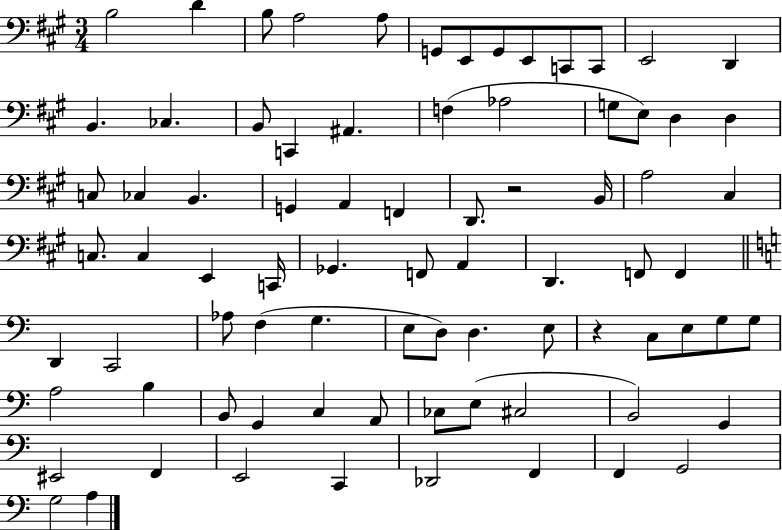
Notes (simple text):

B3/h D4/q B3/e A3/h A3/e G2/e E2/e G2/e E2/e C2/e C2/e E2/h D2/q B2/q. Cb3/q. B2/e C2/q A#2/q. F3/q Ab3/h G3/e E3/e D3/q D3/q C3/e Cb3/q B2/q. G2/q A2/q F2/q D2/e. R/h B2/s A3/h C#3/q C3/e. C3/q E2/q C2/s Gb2/q. F2/e A2/q D2/q. F2/e F2/q D2/q C2/h Ab3/e F3/q G3/q. E3/e D3/e D3/q. E3/e R/q C3/e E3/e G3/e G3/e A3/h B3/q B2/e G2/q C3/q A2/e Cb3/e E3/e C#3/h B2/h G2/q E#2/h F2/q E2/h C2/q Db2/h F2/q F2/q G2/h G3/h A3/q